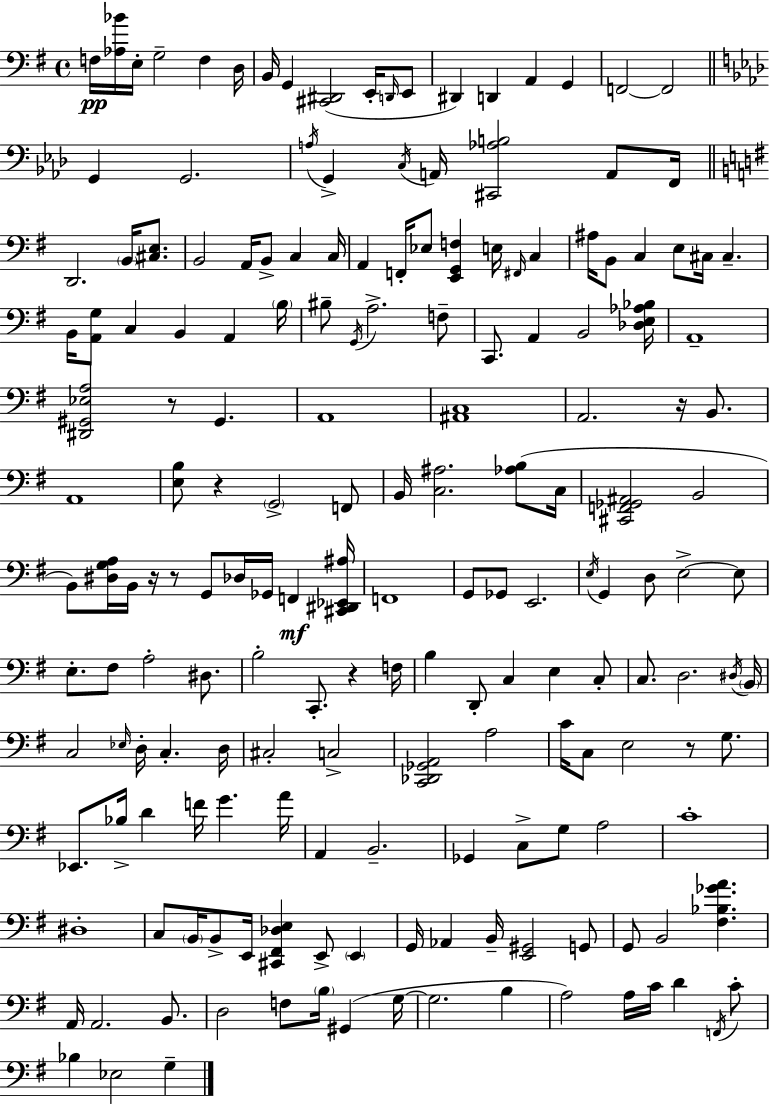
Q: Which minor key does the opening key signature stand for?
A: E minor